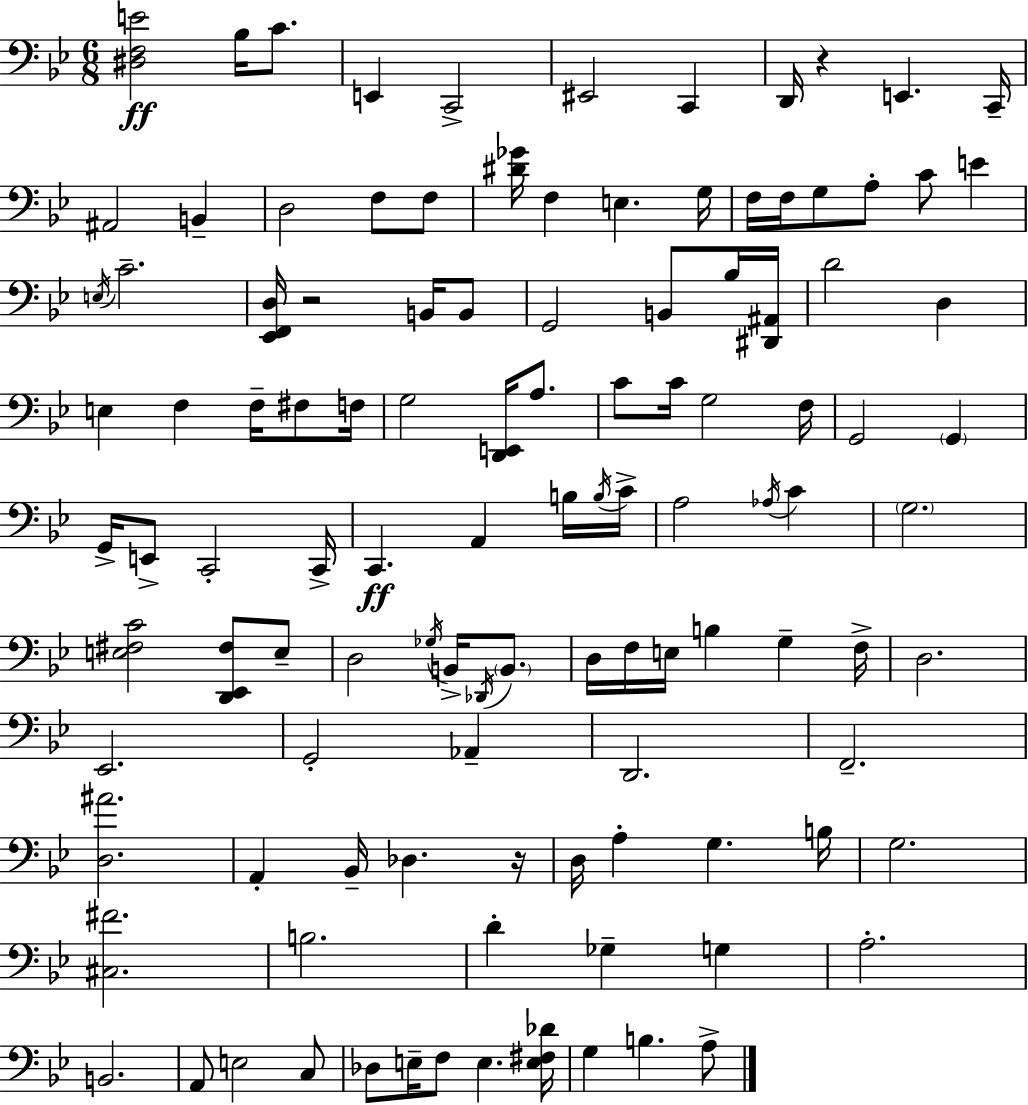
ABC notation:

X:1
T:
M:6/8
L:1/8
K:Gm clef=bass
!ff![^D,F,=E]4 B,/2 C3/2 | =E,,2 !accent!C,,4 | ^E,,4 C,,2 | D,,/2 z2 =E,,3 !tenuto!C,,/2 |
^A,,4 !tenuto!=B,,2 | D,4 F, F, | [^D_G]/2 F,2 =E,3 =G,/2 | F,/2 F,/2 G, .A, C =E2 |
{/=E,/2} !tenuto!C6 | [E,,F,,D,]/2 z4 =B,,/2 =B,, | G,,4 =B,, _B,/2 [^D,,^A,,]/2 | D4 D,2 |
=E,2 F,2 !tenuto!F,/2 ^F, =F,/2 | G,4 [D,,=E,,]/2 A,3/2 | C C/2 G,4 F,/2 | G,,4 G,,2 |
!accent!G,,/2 !accent!=E,, .C,,4 !accent!C,,/2 | !ff!C,,3 A,,2 =B,/2 {/=B,/2} !accent!C/2 | A,4 {/_A,/2} C2 | G,6 |
[=E,^F,C]4 [D,,_E,,^F,] !tenuto!=E, | D,4 {/_G,/2} !accent!=B,,/2 {/_D,,/2} =B,,3/2 | D,/2 F,/2 =E,/2 =B,2 !tenuto!G,2 !accent!F,/2 | D,6 |
E,,6 | .G,,4 !tenuto!_A,,2 | D,,6 | !tenuto!F,,6 |
[D,^A]6 | .A,,2 !tenuto!B,,/2 _D,3 z/2 | D,/2 .A,2 G,3 =B,/2 | G,6 |
[^C,^F]6 | =B,6 | .D2 !tenuto!_G,2 =G,2 | .A,6 |
=B,,6 | A,, =E,4 C, | _D, !tenuto!=E,/2 F, =E,3 [=E,^F,_D]/2 | G,2 =B,3 !accent!A, |]